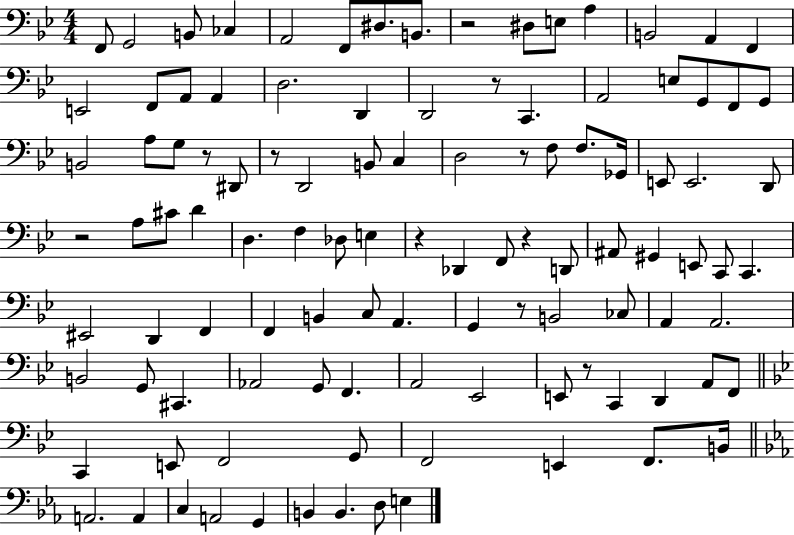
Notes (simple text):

F2/e G2/h B2/e Cb3/q A2/h F2/e D#3/e. B2/e. R/h D#3/e E3/e A3/q B2/h A2/q F2/q E2/h F2/e A2/e A2/q D3/h. D2/q D2/h R/e C2/q. A2/h E3/e G2/e F2/e G2/e B2/h A3/e G3/e R/e D#2/e R/e D2/h B2/e C3/q D3/h R/e F3/e F3/e. Gb2/s E2/e E2/h. D2/e R/h A3/e C#4/e D4/q D3/q. F3/q Db3/e E3/q R/q Db2/q F2/e R/q D2/e A#2/e G#2/q E2/e C2/e C2/q. E#2/h D2/q F2/q F2/q B2/q C3/e A2/q. G2/q R/e B2/h Cb3/e A2/q A2/h. B2/h G2/e C#2/q. Ab2/h G2/e F2/q. A2/h Eb2/h E2/e R/e C2/q D2/q A2/e F2/e C2/q E2/e F2/h G2/e F2/h E2/q F2/e. B2/s A2/h. A2/q C3/q A2/h G2/q B2/q B2/q. D3/e E3/q